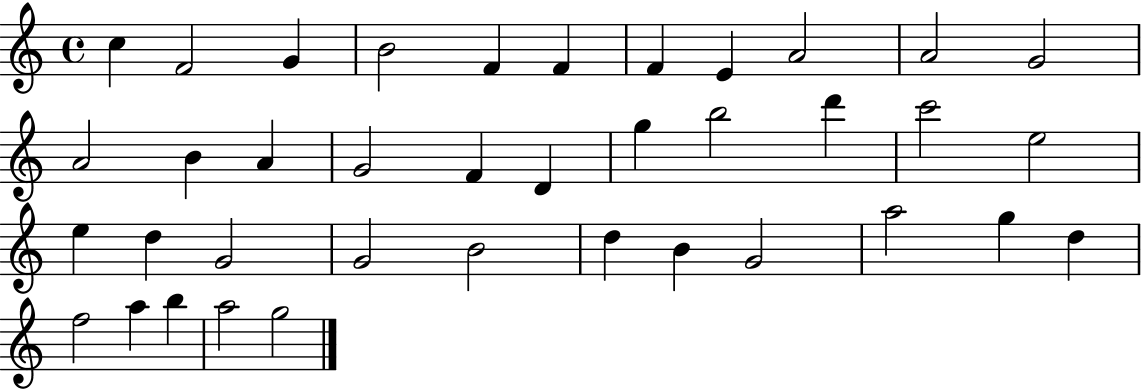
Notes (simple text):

C5/q F4/h G4/q B4/h F4/q F4/q F4/q E4/q A4/h A4/h G4/h A4/h B4/q A4/q G4/h F4/q D4/q G5/q B5/h D6/q C6/h E5/h E5/q D5/q G4/h G4/h B4/h D5/q B4/q G4/h A5/h G5/q D5/q F5/h A5/q B5/q A5/h G5/h